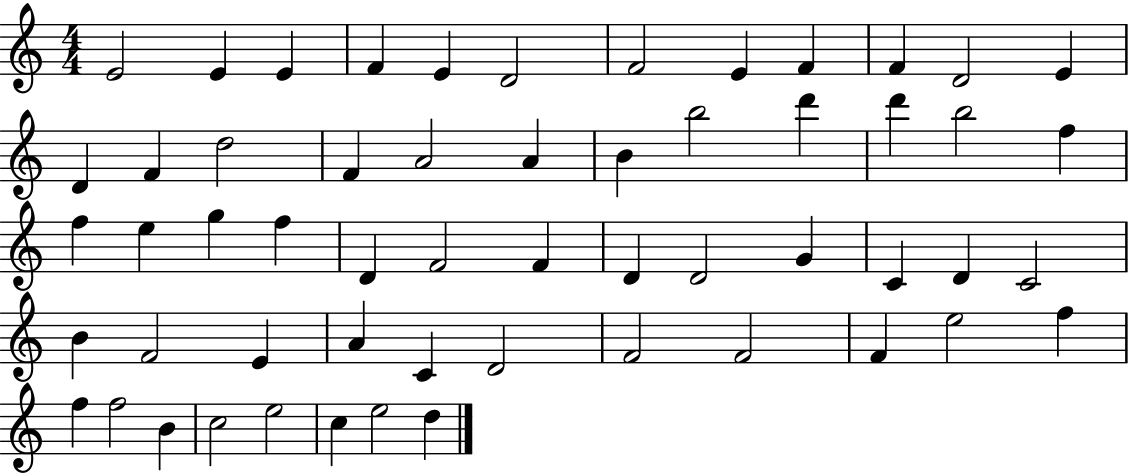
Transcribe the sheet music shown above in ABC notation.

X:1
T:
M:4/4
L:1/8
K:C
E4 E2 E2 | F2 E2 D4 | F4 E2 F2 | F2 D4 E2 |
D2 F2 d4 | F2 A4 A2 | B2 b4 d'2 | d'2 b4 f2 |
f2 e2 g2 f2 | D2 F4 F2 | D2 D4 G2 | C2 D2 C4 |
B2 F4 E2 | A2 C2 D4 | F4 F4 | F2 e4 f2 |
f2 f4 B2 | c4 e4 | c2 e4 d2 |]